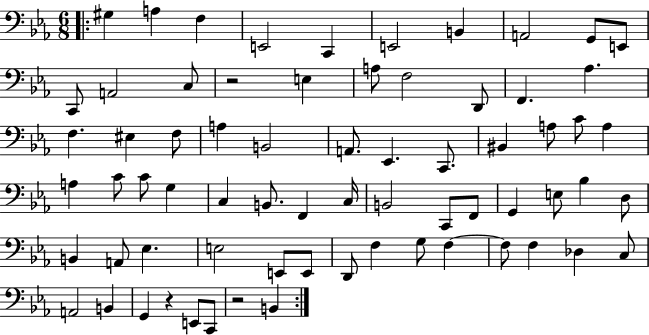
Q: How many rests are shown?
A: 3